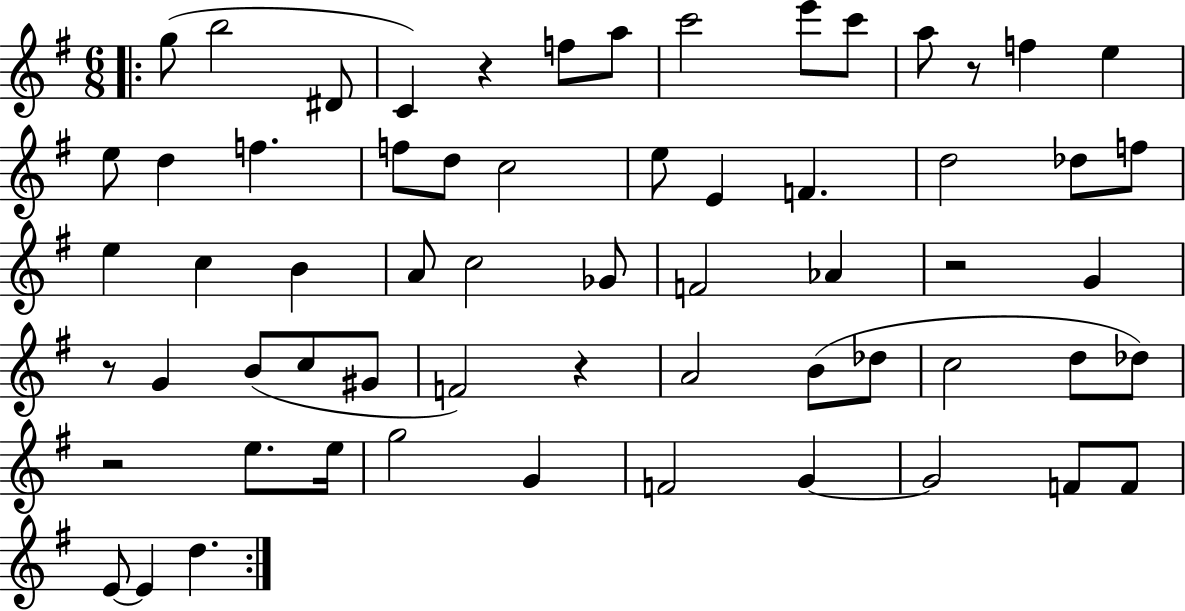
{
  \clef treble
  \numericTimeSignature
  \time 6/8
  \key g \major
  \repeat volta 2 { \bar ".|:" g''8( b''2 dis'8 | c'4) r4 f''8 a''8 | c'''2 e'''8 c'''8 | a''8 r8 f''4 e''4 | \break e''8 d''4 f''4. | f''8 d''8 c''2 | e''8 e'4 f'4. | d''2 des''8 f''8 | \break e''4 c''4 b'4 | a'8 c''2 ges'8 | f'2 aes'4 | r2 g'4 | \break r8 g'4 b'8( c''8 gis'8 | f'2) r4 | a'2 b'8( des''8 | c''2 d''8 des''8) | \break r2 e''8. e''16 | g''2 g'4 | f'2 g'4~ | g'2 f'8 f'8 | \break e'8~ e'4 d''4. | }
}